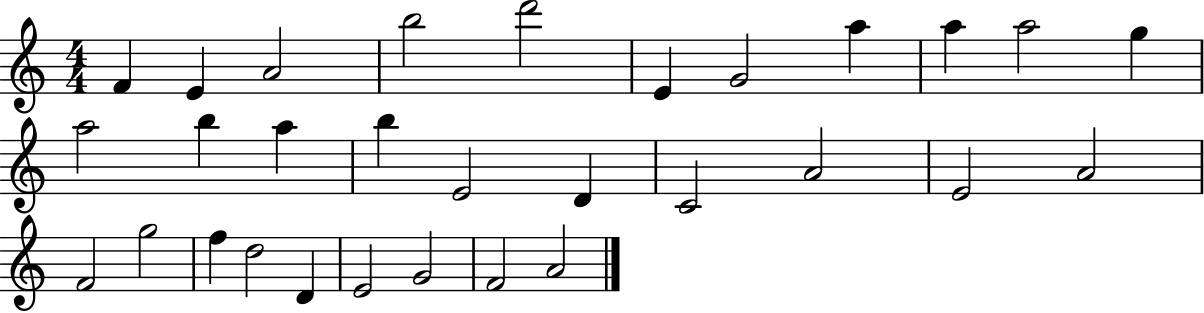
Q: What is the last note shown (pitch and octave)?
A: A4